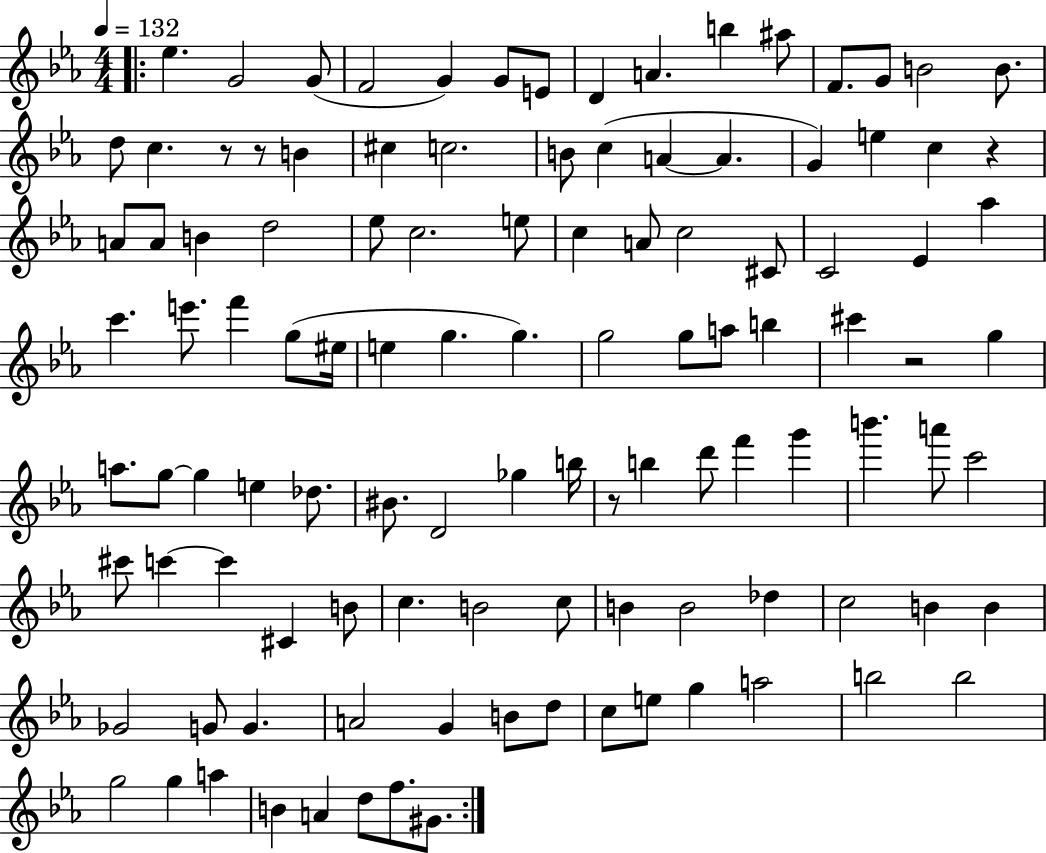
{
  \clef treble
  \numericTimeSignature
  \time 4/4
  \key ees \major
  \tempo 4 = 132
  \repeat volta 2 { \bar ".|:" ees''4. g'2 g'8( | f'2 g'4) g'8 e'8 | d'4 a'4. b''4 ais''8 | f'8. g'8 b'2 b'8. | \break d''8 c''4. r8 r8 b'4 | cis''4 c''2. | b'8 c''4( a'4~ a'4. | g'4) e''4 c''4 r4 | \break a'8 a'8 b'4 d''2 | ees''8 c''2. e''8 | c''4 a'8 c''2 cis'8 | c'2 ees'4 aes''4 | \break c'''4. e'''8. f'''4 g''8( eis''16 | e''4 g''4. g''4.) | g''2 g''8 a''8 b''4 | cis'''4 r2 g''4 | \break a''8. g''8~ g''4 e''4 des''8. | bis'8. d'2 ges''4 b''16 | r8 b''4 d'''8 f'''4 g'''4 | b'''4. a'''8 c'''2 | \break cis'''8 c'''4~ c'''4 cis'4 b'8 | c''4. b'2 c''8 | b'4 b'2 des''4 | c''2 b'4 b'4 | \break ges'2 g'8 g'4. | a'2 g'4 b'8 d''8 | c''8 e''8 g''4 a''2 | b''2 b''2 | \break g''2 g''4 a''4 | b'4 a'4 d''8 f''8. gis'8. | }
}